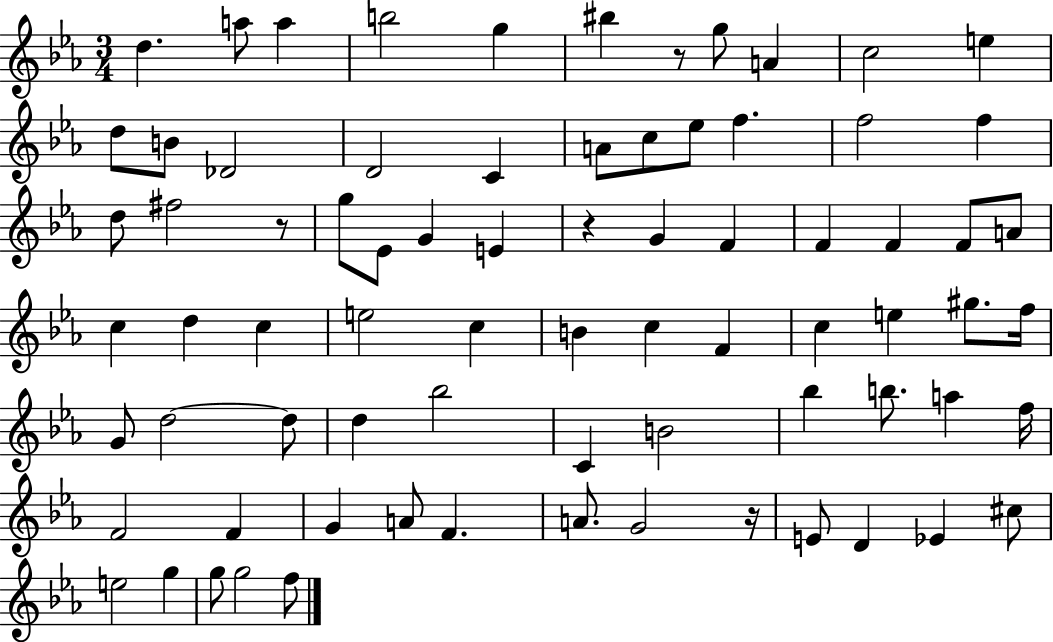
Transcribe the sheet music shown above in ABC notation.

X:1
T:
M:3/4
L:1/8
K:Eb
d3 =a =a2 | =b4 g2 | ^b2 z g =A2 | c4 =e2 |
d =B _D4 | D4 C2 | =A c e f3 | f4 f2 |
d ^f4 z | g E G2 =E2 | z2 G2 F2 | F2 F2 F =A |
c2 d2 c2 | =e4 c2 | =B2 c2 F2 | c2 =e2 ^g3/2 f/2 |
G d4- d | d2 b4 | C2 =B4 | b2 =b3/2 =a2 f/2 |
F4 F2 | G2 =A F3 | =A3/2 G4 z/2 | =E D2 _E2 ^c |
=e4 g2 | g g4 f |]